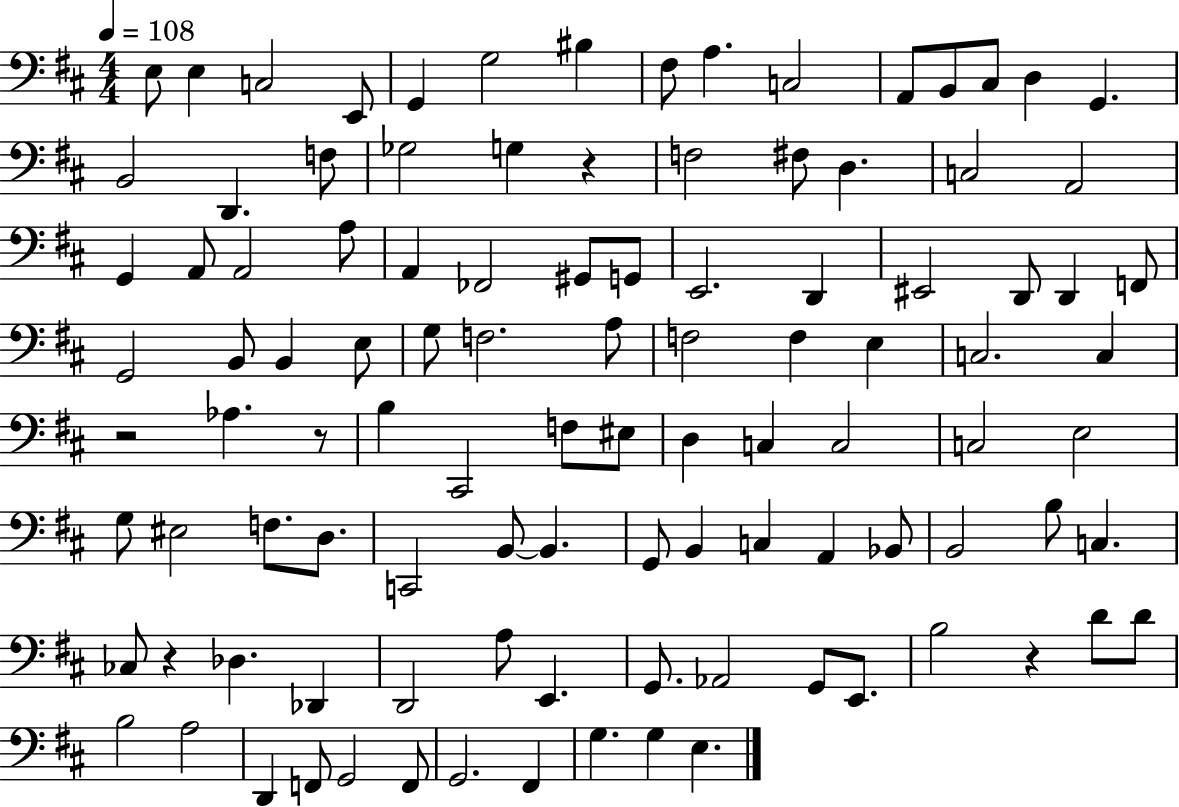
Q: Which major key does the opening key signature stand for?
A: D major